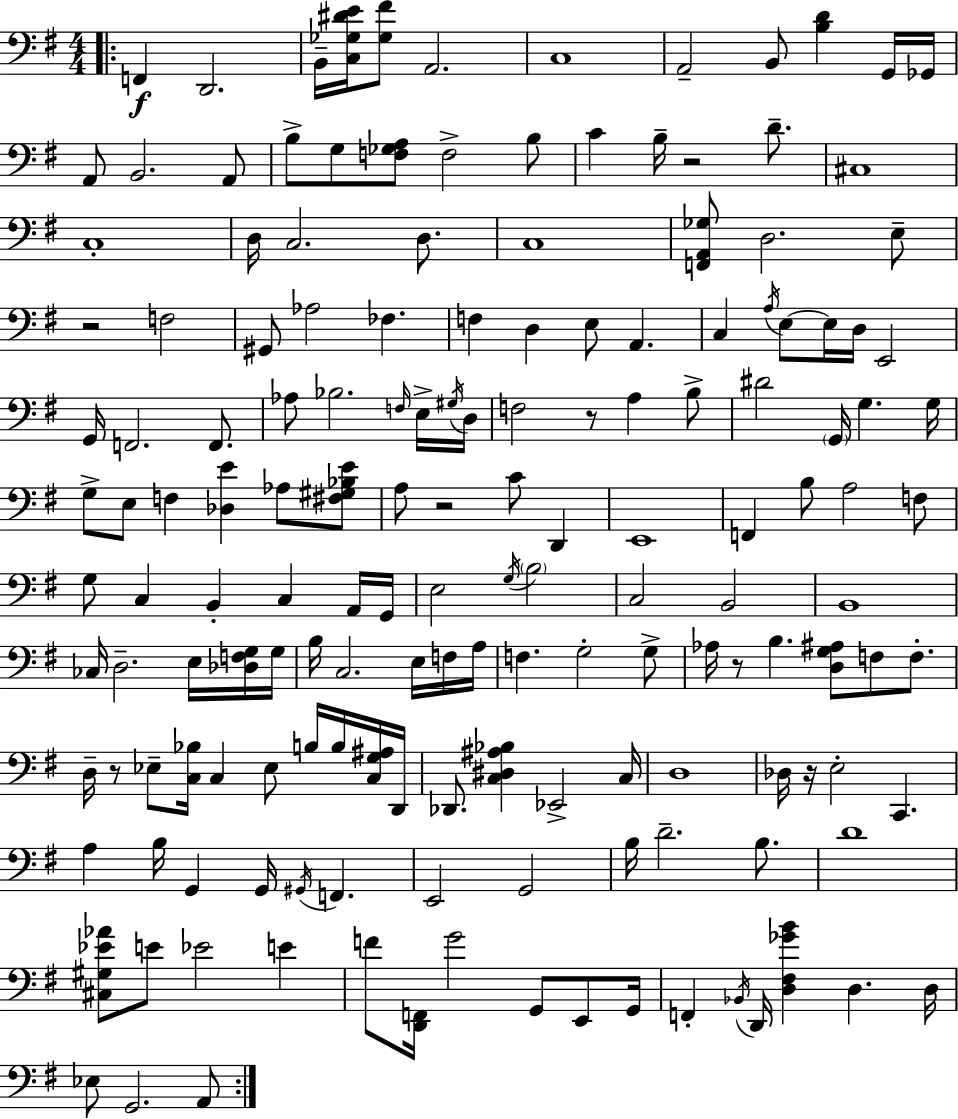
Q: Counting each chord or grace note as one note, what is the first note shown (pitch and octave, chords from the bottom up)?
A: F2